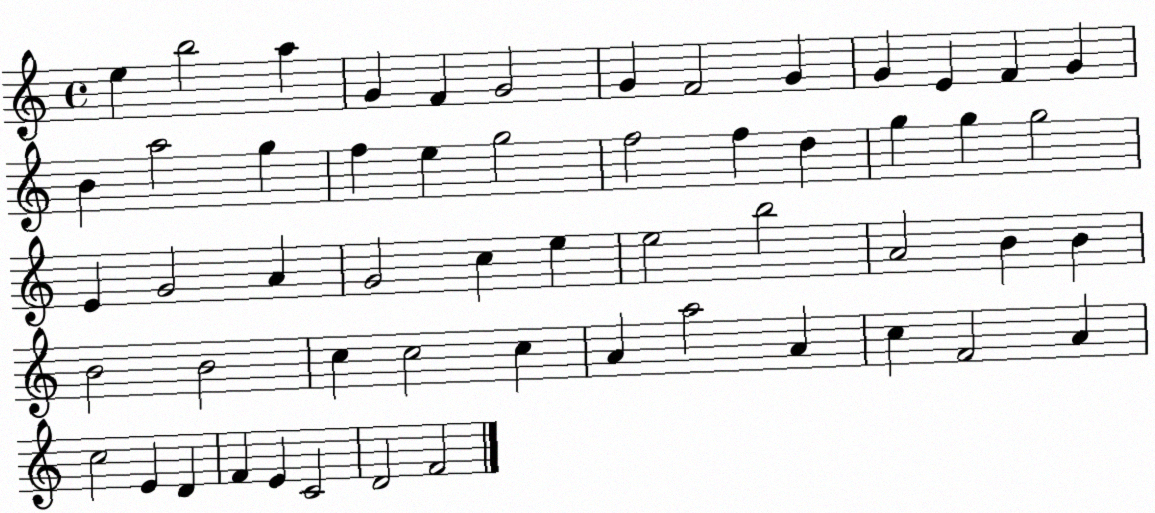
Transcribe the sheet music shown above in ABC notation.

X:1
T:
M:C
L:1/8
K:C
e2 b4 a2 | G2 F2 G4 | G2 F4 G2 | G2 E2 F2 G2 |
B2 a4 g2 | f2 e2 g4 | f4 f2 d2 | g2 g2 g4 |
E2 G4 A2 | G4 c2 e2 | e4 b4 | A4 B2 B2 |
B4 B4 | c2 c4 c2 | A2 a4 A2 | c2 F4 A2 |
c4 E2 D2 | F2 E2 C4 | D4 F4 |]